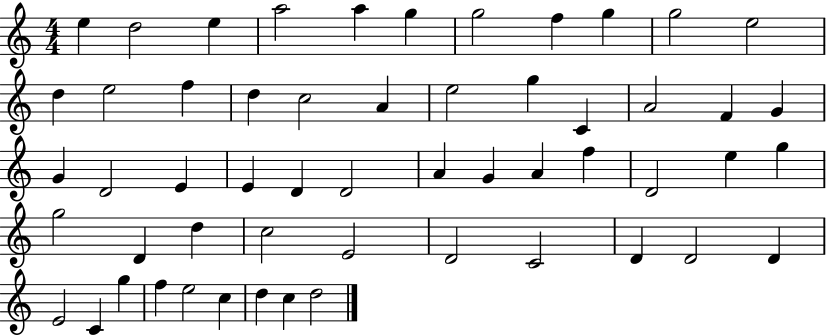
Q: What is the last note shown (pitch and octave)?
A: D5